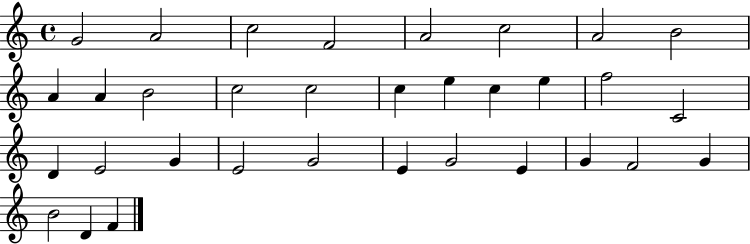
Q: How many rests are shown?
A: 0